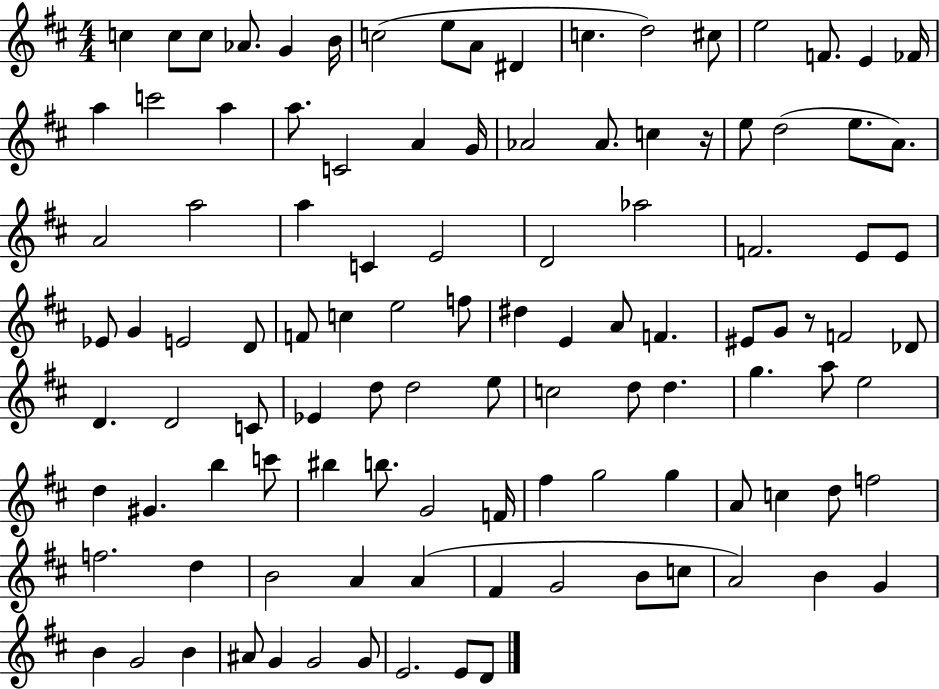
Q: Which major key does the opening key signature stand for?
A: D major